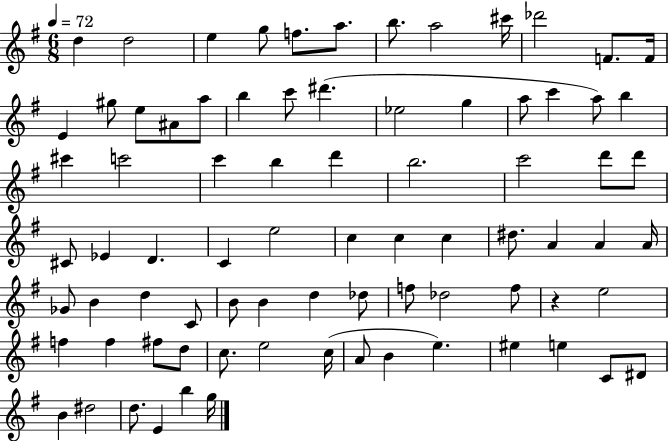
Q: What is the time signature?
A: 6/8